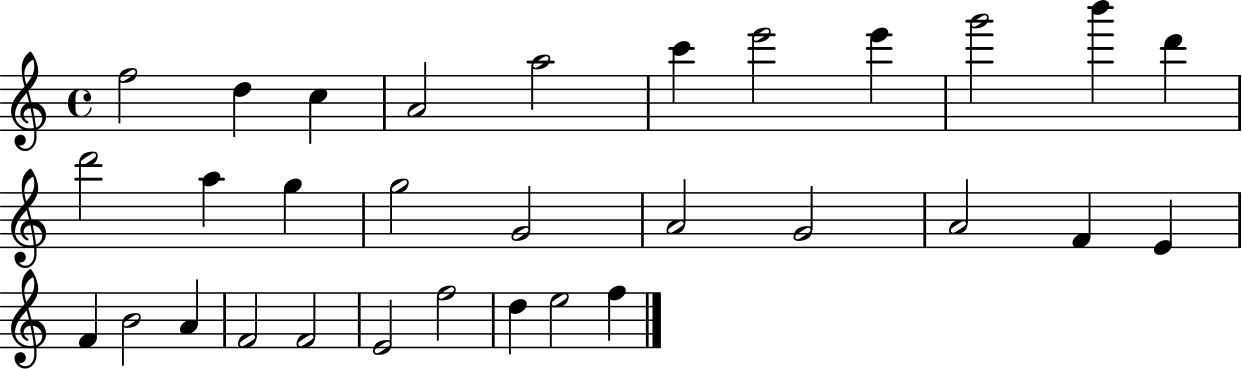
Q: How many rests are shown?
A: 0